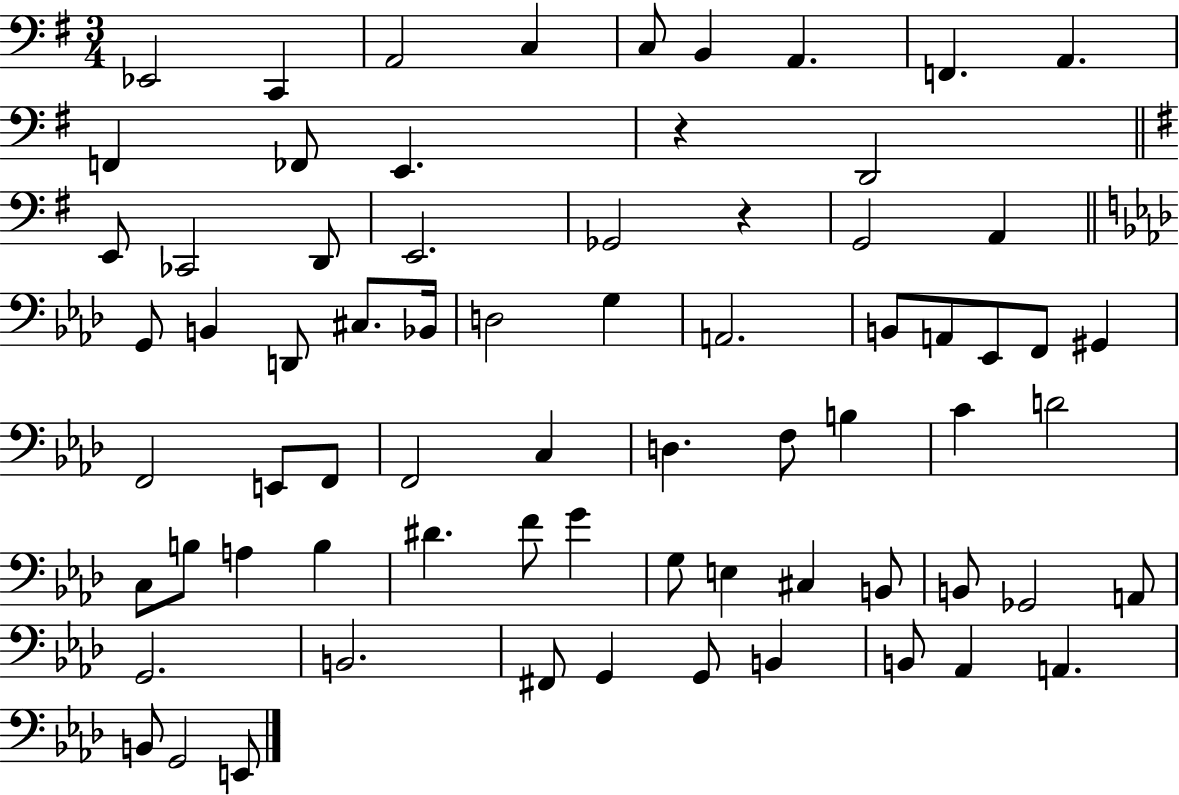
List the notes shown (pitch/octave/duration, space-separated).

Eb2/h C2/q A2/h C3/q C3/e B2/q A2/q. F2/q. A2/q. F2/q Fb2/e E2/q. R/q D2/h E2/e Cb2/h D2/e E2/h. Gb2/h R/q G2/h A2/q G2/e B2/q D2/e C#3/e. Bb2/s D3/h G3/q A2/h. B2/e A2/e Eb2/e F2/e G#2/q F2/h E2/e F2/e F2/h C3/q D3/q. F3/e B3/q C4/q D4/h C3/e B3/e A3/q B3/q D#4/q. F4/e G4/q G3/e E3/q C#3/q B2/e B2/e Gb2/h A2/e G2/h. B2/h. F#2/e G2/q G2/e B2/q B2/e Ab2/q A2/q. B2/e G2/h E2/e